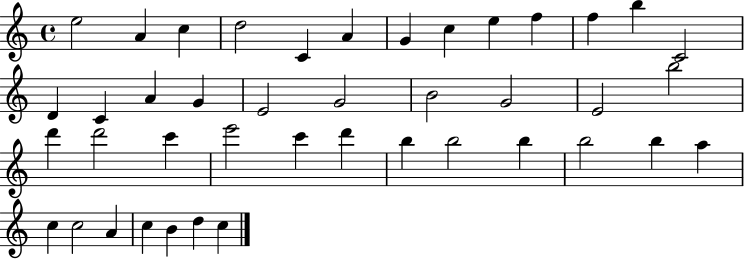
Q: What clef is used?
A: treble